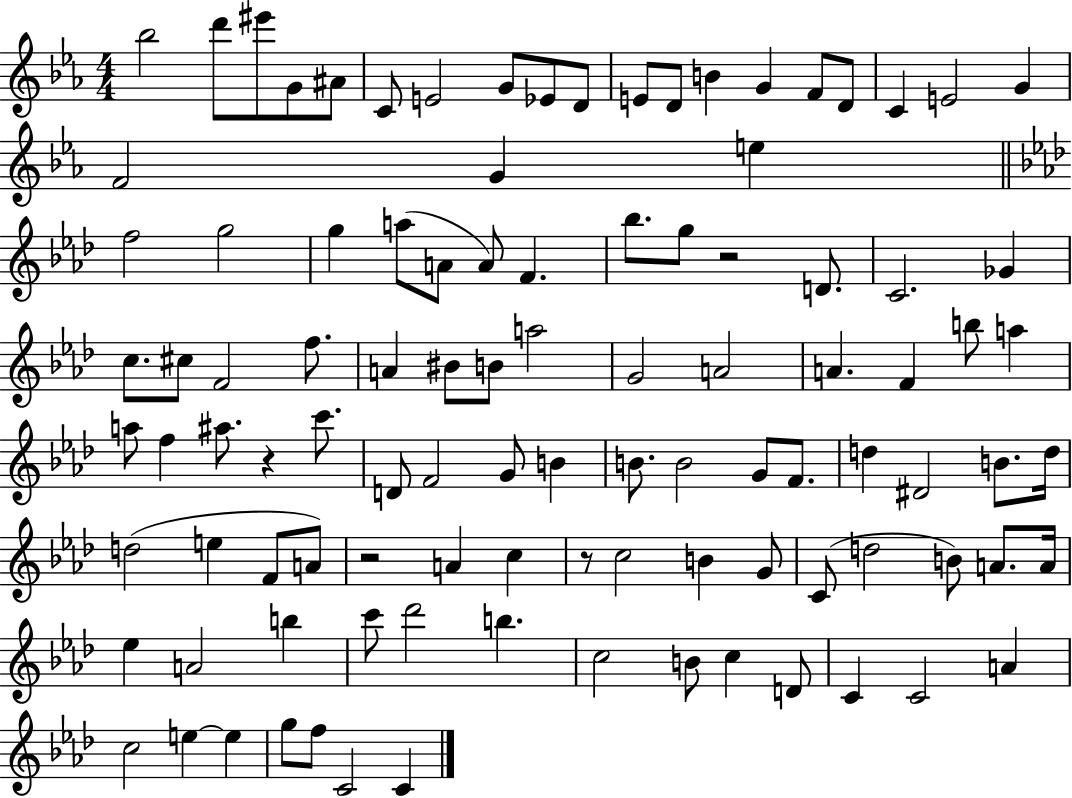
{
  \clef treble
  \numericTimeSignature
  \time 4/4
  \key ees \major
  bes''2 d'''8 eis'''8 g'8 ais'8 | c'8 e'2 g'8 ees'8 d'8 | e'8 d'8 b'4 g'4 f'8 d'8 | c'4 e'2 g'4 | \break f'2 g'4 e''4 | \bar "||" \break \key aes \major f''2 g''2 | g''4 a''8( a'8 a'8) f'4. | bes''8. g''8 r2 d'8. | c'2. ges'4 | \break c''8. cis''8 f'2 f''8. | a'4 bis'8 b'8 a''2 | g'2 a'2 | a'4. f'4 b''8 a''4 | \break a''8 f''4 ais''8. r4 c'''8. | d'8 f'2 g'8 b'4 | b'8. b'2 g'8 f'8. | d''4 dis'2 b'8. d''16 | \break d''2( e''4 f'8 a'8) | r2 a'4 c''4 | r8 c''2 b'4 g'8 | c'8( d''2 b'8) a'8. a'16 | \break ees''4 a'2 b''4 | c'''8 des'''2 b''4. | c''2 b'8 c''4 d'8 | c'4 c'2 a'4 | \break c''2 e''4~ e''4 | g''8 f''8 c'2 c'4 | \bar "|."
}